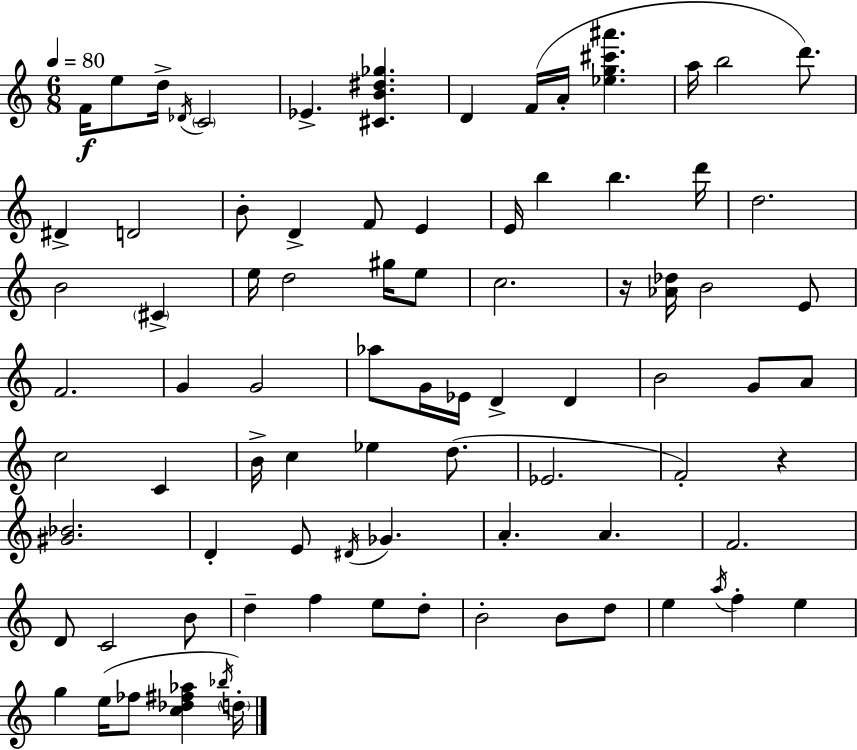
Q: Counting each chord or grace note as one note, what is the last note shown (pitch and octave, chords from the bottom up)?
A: D5